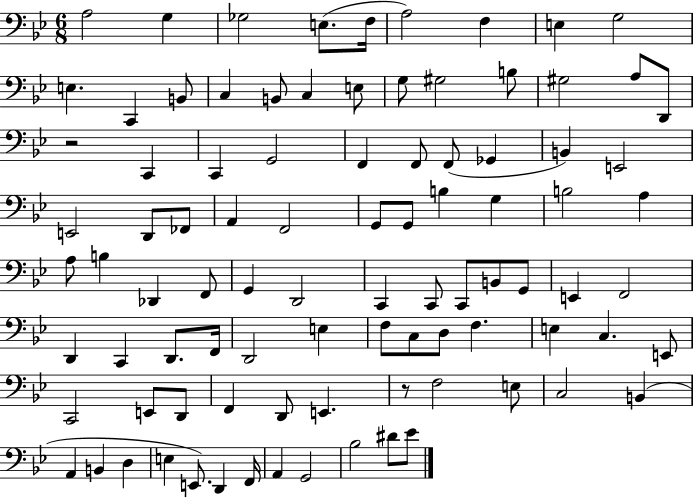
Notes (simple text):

A3/h G3/q Gb3/h E3/e. F3/s A3/h F3/q E3/q G3/h E3/q. C2/q B2/e C3/q B2/e C3/q E3/e G3/e G#3/h B3/e G#3/h A3/e D2/e R/h C2/q C2/q G2/h F2/q F2/e F2/e Gb2/q B2/q E2/h E2/h D2/e Fb2/e A2/q F2/h G2/e G2/e B3/q G3/q B3/h A3/q A3/e B3/q Db2/q F2/e G2/q D2/h C2/q C2/e C2/e B2/e G2/e E2/q F2/h D2/q C2/q D2/e. F2/s D2/h E3/q F3/e C3/e D3/e F3/q. E3/q C3/q. E2/e C2/h E2/e D2/e F2/q D2/e E2/q. R/e F3/h E3/e C3/h B2/q A2/q B2/q D3/q E3/q E2/e. D2/q F2/s A2/q G2/h Bb3/h D#4/e Eb4/e